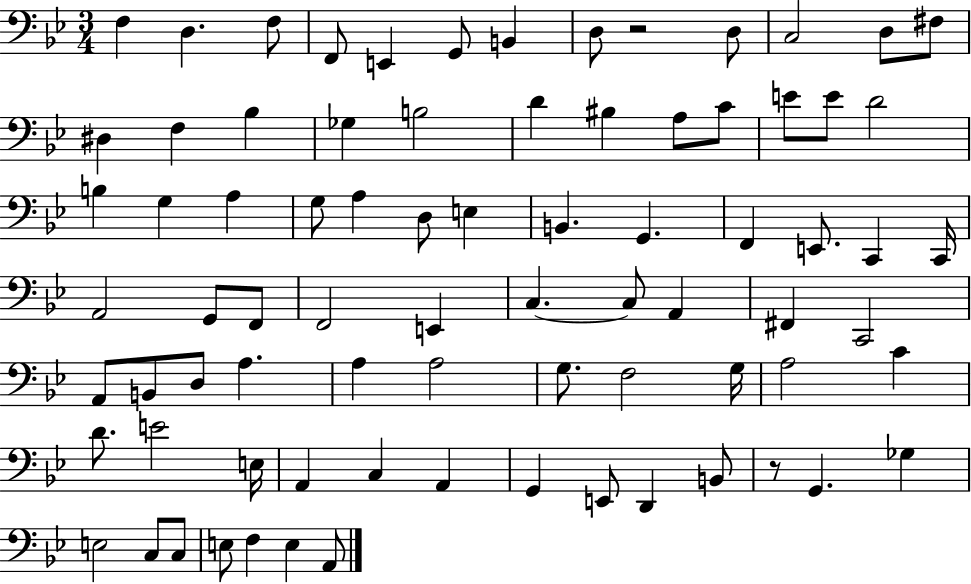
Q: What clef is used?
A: bass